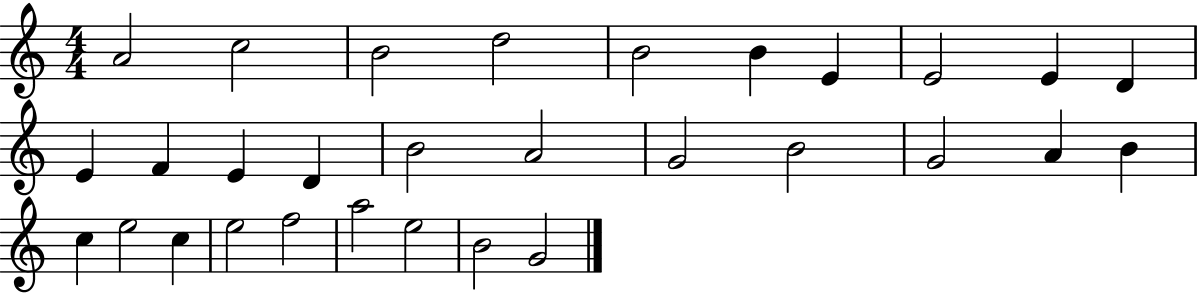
{
  \clef treble
  \numericTimeSignature
  \time 4/4
  \key c \major
  a'2 c''2 | b'2 d''2 | b'2 b'4 e'4 | e'2 e'4 d'4 | \break e'4 f'4 e'4 d'4 | b'2 a'2 | g'2 b'2 | g'2 a'4 b'4 | \break c''4 e''2 c''4 | e''2 f''2 | a''2 e''2 | b'2 g'2 | \break \bar "|."
}